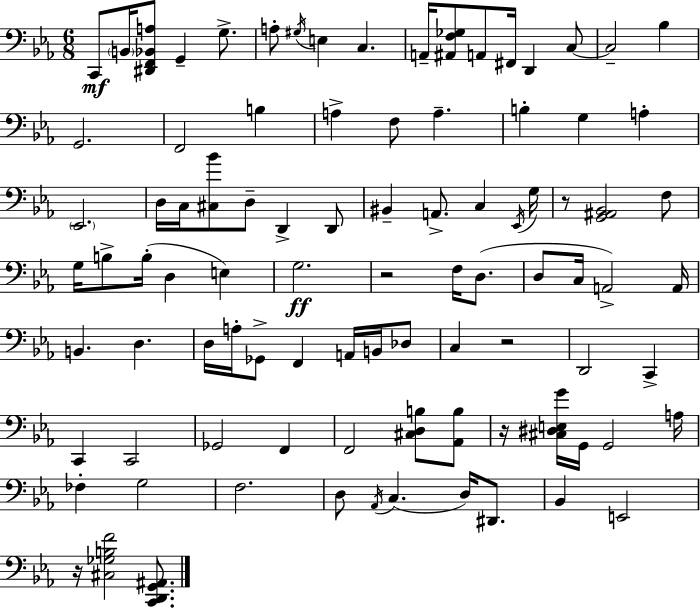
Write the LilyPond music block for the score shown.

{
  \clef bass
  \numericTimeSignature
  \time 6/8
  \key ees \major
  c,8\mf \parenthesize b,16 <dis, f, bes, a>8 g,4-- g8.-> | a8-. \acciaccatura { gis16 } e4 c4. | a,16-- <ais, f ges>8 a,8 fis,16 d,4 c8~ | c2-- bes4 | \break g,2. | f,2 b4 | a4-> f8 a4.-- | b4-. g4 a4-. | \break \parenthesize ees,2. | d16 c16 <cis bes'>8 d8-- d,4-> d,8 | bis,4-- a,8.-> c4 \acciaccatura { ees,16 } g16 | r8 <g, ais, bes,>2 f8 | \break g16 b8-> b16-.( d4 e4) | g2.\ff | r2 f16 d8.( | d8 c16 a,2->) a,16 | \break b,4. d4. | d16 a16-. ges,8-> f,4 a,16 b,16 des8 | c4 r2 | d,2 c,4-> | \break c,4 c,2 | ges,2 f,4 | f,2 <cis d b>8 <aes, b>8 | r16 <cis dis e g'>16 g,16 g,2 a16 | \break fes4-. g2 | f2. | d8 \acciaccatura { aes,16 }( c4. d16) dis,8. | bes,4 e,2 | \break r16 <cis ges b f'>2 <c, d, g, ais,>8. | \bar "|."
}